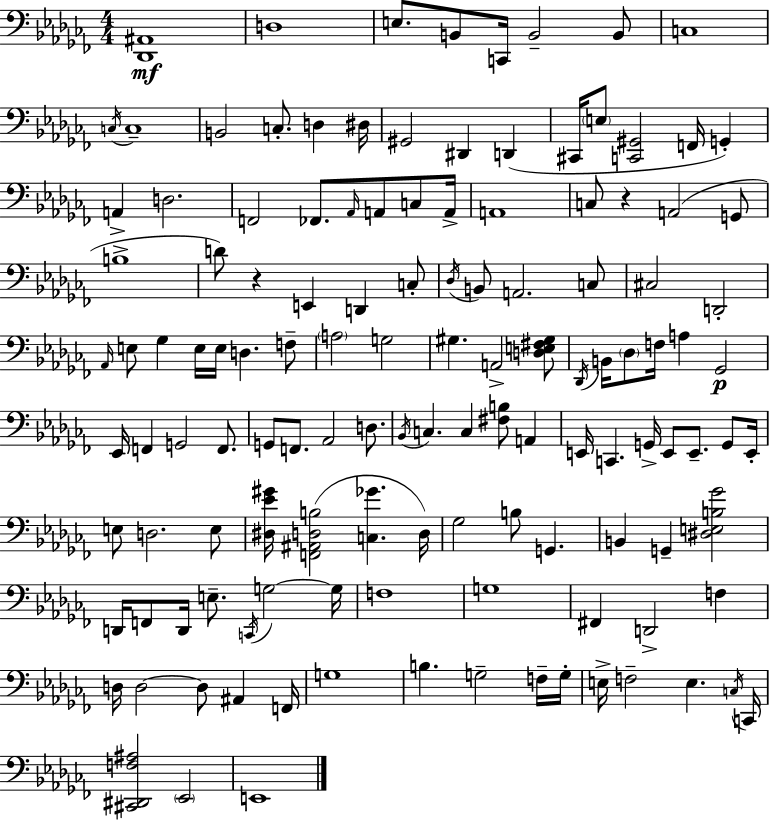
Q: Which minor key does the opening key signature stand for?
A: Ab minor